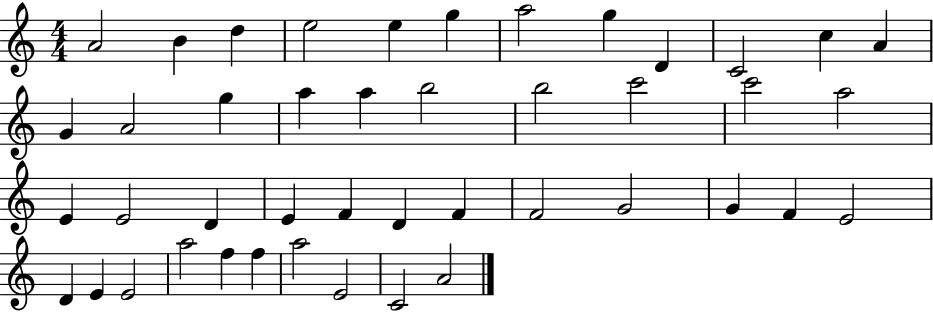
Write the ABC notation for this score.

X:1
T:
M:4/4
L:1/8
K:C
A4 B2 d2 | e4 e2 g2 | a4 g2 D2 | C4 c2 A2 |
G2 A4 g2 | a2 a2 b4 | b4 c'4 | c'4 a4 |
E2 E4 D2 | E2 F2 D2 F2 | F4 G4 | G2 F2 E4 |
D2 E2 E4 | a4 f2 f2 | a4 E4 | C4 A4 |]